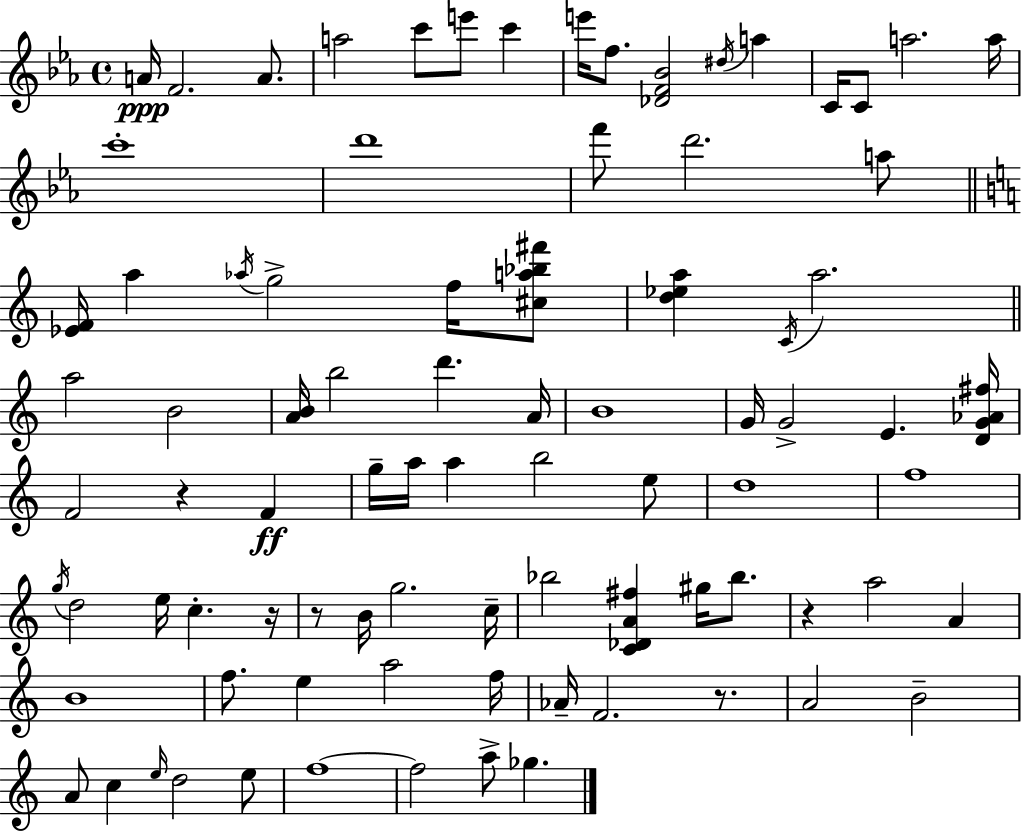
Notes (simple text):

A4/s F4/h. A4/e. A5/h C6/e E6/e C6/q E6/s F5/e. [Db4,F4,Bb4]/h {D#5/s} A5/q C4/s C4/e A5/h. A5/s C6/w D6/w F6/e D6/h. A5/e [Eb4,F4]/s A5/q {Ab5/s} G5/h F5/s [C#5,A5,Bb5,F#6]/e [D5,Eb5,A5]/q {C4/s} A5/h. A5/h B4/h [A4,B4]/s B5/h D6/q. A4/s B4/w G4/s G4/h E4/q. [D4,G4,Ab4,F#5]/s F4/h R/q F4/q G5/s A5/s A5/q B5/h E5/e D5/w F5/w {G5/s} D5/h E5/s C5/q. R/s R/e B4/s G5/h. C5/s Bb5/h [C4,Db4,A4,F#5]/q G#5/s Bb5/e. R/q A5/h A4/q B4/w F5/e. E5/q A5/h F5/s Ab4/s F4/h. R/e. A4/h B4/h A4/e C5/q {E5/s} D5/h E5/e F5/w F5/h A5/e Gb5/q.